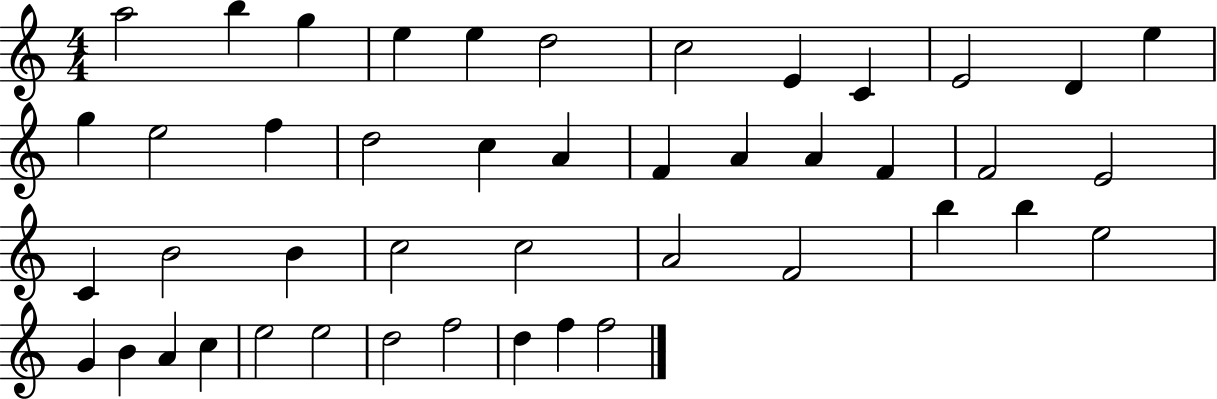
A5/h B5/q G5/q E5/q E5/q D5/h C5/h E4/q C4/q E4/h D4/q E5/q G5/q E5/h F5/q D5/h C5/q A4/q F4/q A4/q A4/q F4/q F4/h E4/h C4/q B4/h B4/q C5/h C5/h A4/h F4/h B5/q B5/q E5/h G4/q B4/q A4/q C5/q E5/h E5/h D5/h F5/h D5/q F5/q F5/h